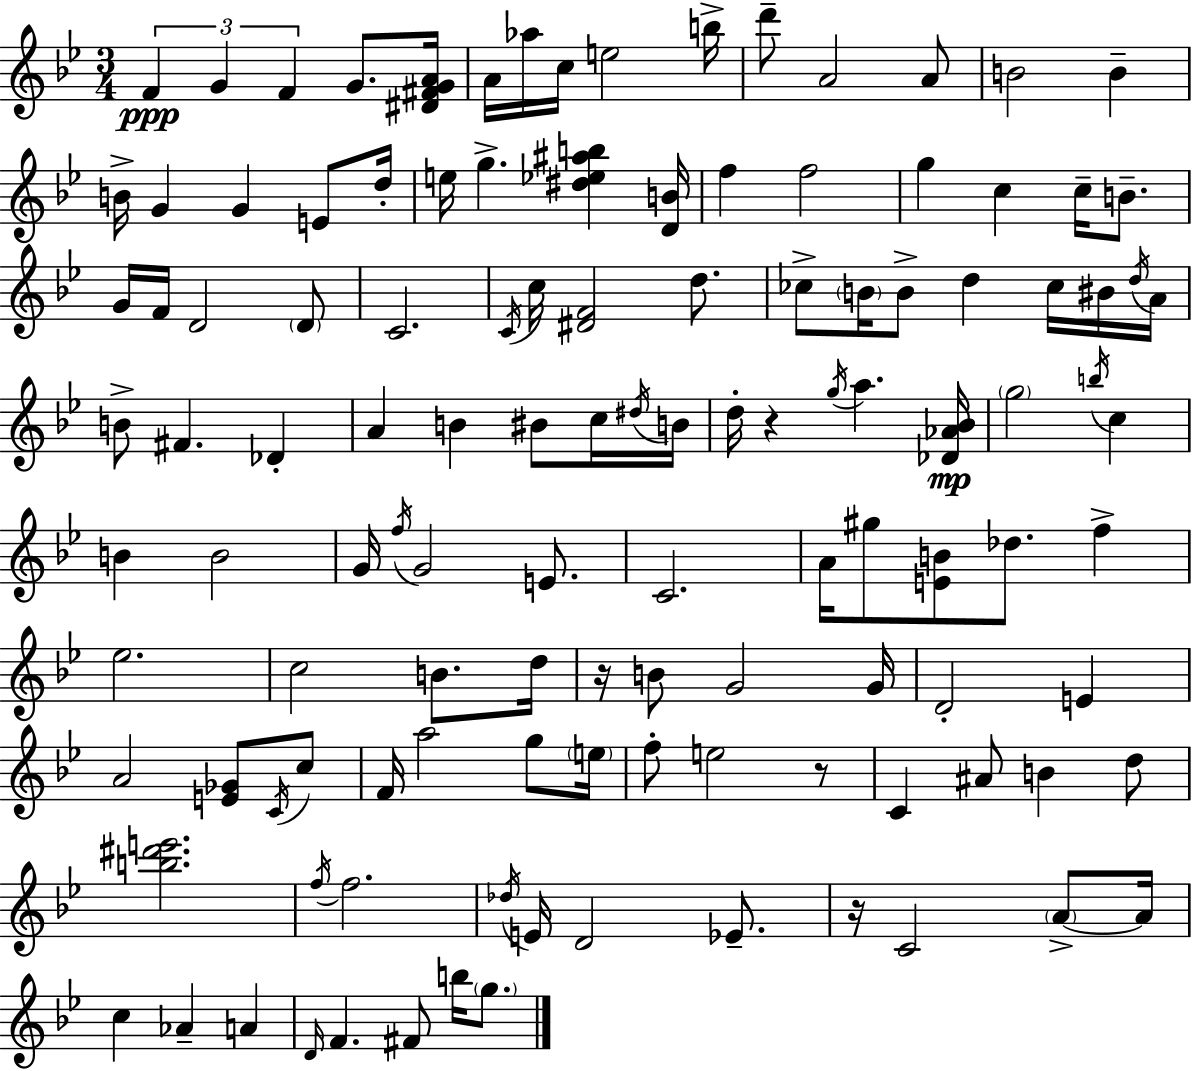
X:1
T:
M:3/4
L:1/8
K:Bb
(3!ppp!F2 G2 F2 G3/2 [^D^FGA]/2 | A/2 _a/2 c/2 =e4 !accent!=b/2 | !tenuto!d' A4 A | =B4 !tenuto!=B2 |
!accent!=B/2 G2 G2 =E .d/2 | =e/2 !accent!g3 [^d_e^a=b]2 [=D=B]/2 | f2 f4 | g2 c2 !tenuto!c/2 !tenuto!=B3/2 |
G/2 F/2 D4 D | C6 | {/C/2} c/2 [^DF]4 =d3/2 | !accent!_c =B/2 !accent!=B d2 _c/2 ^B/2 {/d/2} A/2 |
!accent!=B ^F3 ._D2 | A2 =B2 ^B c/2 {/^d/2} =B/2 | .d/2 z2 {/g/2} a3 !mp![_D_AB]/2 | g4 {/=b/2} c2 |
=B2 =B4 | G/2 {/f/2} G4 =E3/2 | C6 | A/2 ^g [=E=B] _d3/2 !accent!f2 |
e6 | c4 =B3/2 d/2 | z/2 =B G4 G/2 | .D4 =E2 |
A4 [=E_G] {/C/2} c | F/2 a4 g =e/2 | .f =e4 z | C2 ^A =B2 d |
[=b^d'=e']6 | {/f/2} f6 | {/_d/2} =E/2 =D4 !tenuto!_E3/2 | z/2 C4 !accent!A- A/2 |
c2 !tenuto!_A2 =A2 | {D/2} F3 ^F =b/2 g3/2 |]